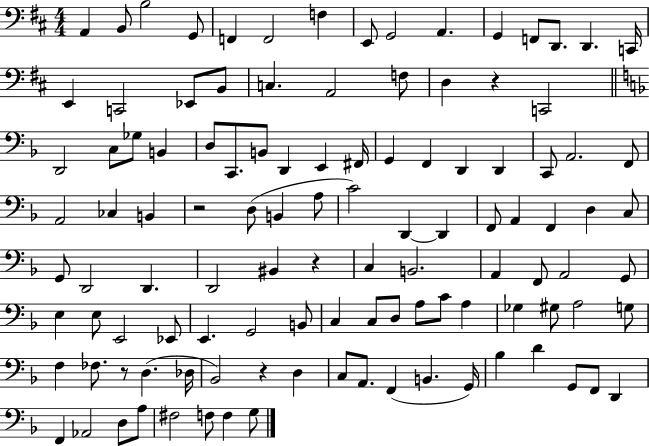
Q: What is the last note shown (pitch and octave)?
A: G3